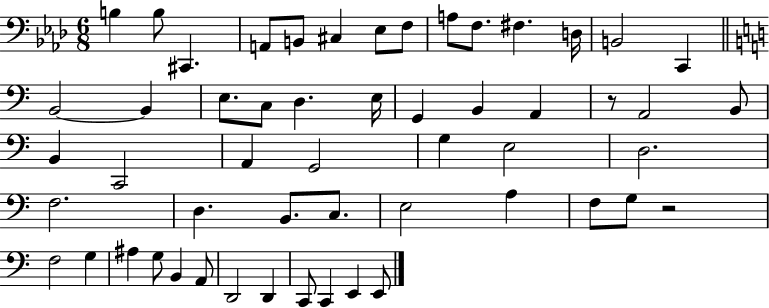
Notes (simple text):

B3/q B3/e C#2/q. A2/e B2/e C#3/q Eb3/e F3/e A3/e F3/e. F#3/q. D3/s B2/h C2/q B2/h B2/q E3/e. C3/e D3/q. E3/s G2/q B2/q A2/q R/e A2/h B2/e B2/q C2/h A2/q G2/h G3/q E3/h D3/h. F3/h. D3/q. B2/e. C3/e. E3/h A3/q F3/e G3/e R/h F3/h G3/q A#3/q G3/e B2/q A2/e D2/h D2/q C2/e C2/q E2/q E2/e